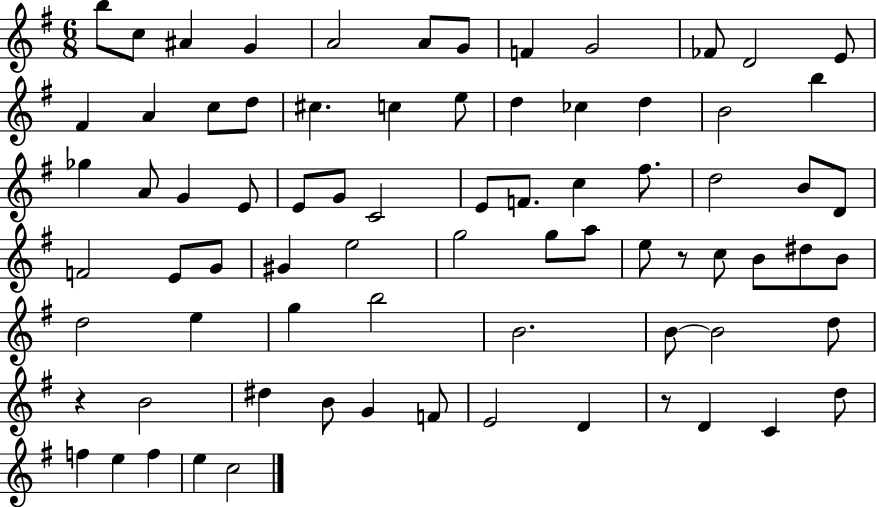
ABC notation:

X:1
T:
M:6/8
L:1/8
K:G
b c ^A2 G2 | A4 A G | =F2 G4 | _F D4 E |
F2 A2 c d | ^c3 =c2 e | d2 _c2 d2 | B4 b2 |
_g2 A =G2 E | E G C4 | E =F3/2 c2 ^f3/2 | d4 B D |
=F4 E G | ^G2 e4 | g4 g a | e z c B ^d B |
d4 e2 | g2 b4 | B6 | B- B4 d |
z2 B4 | ^d2 B G2 =F | E4 D2 | z D2 C2 d |
=f2 e2 =f2 | e2 c4 |]